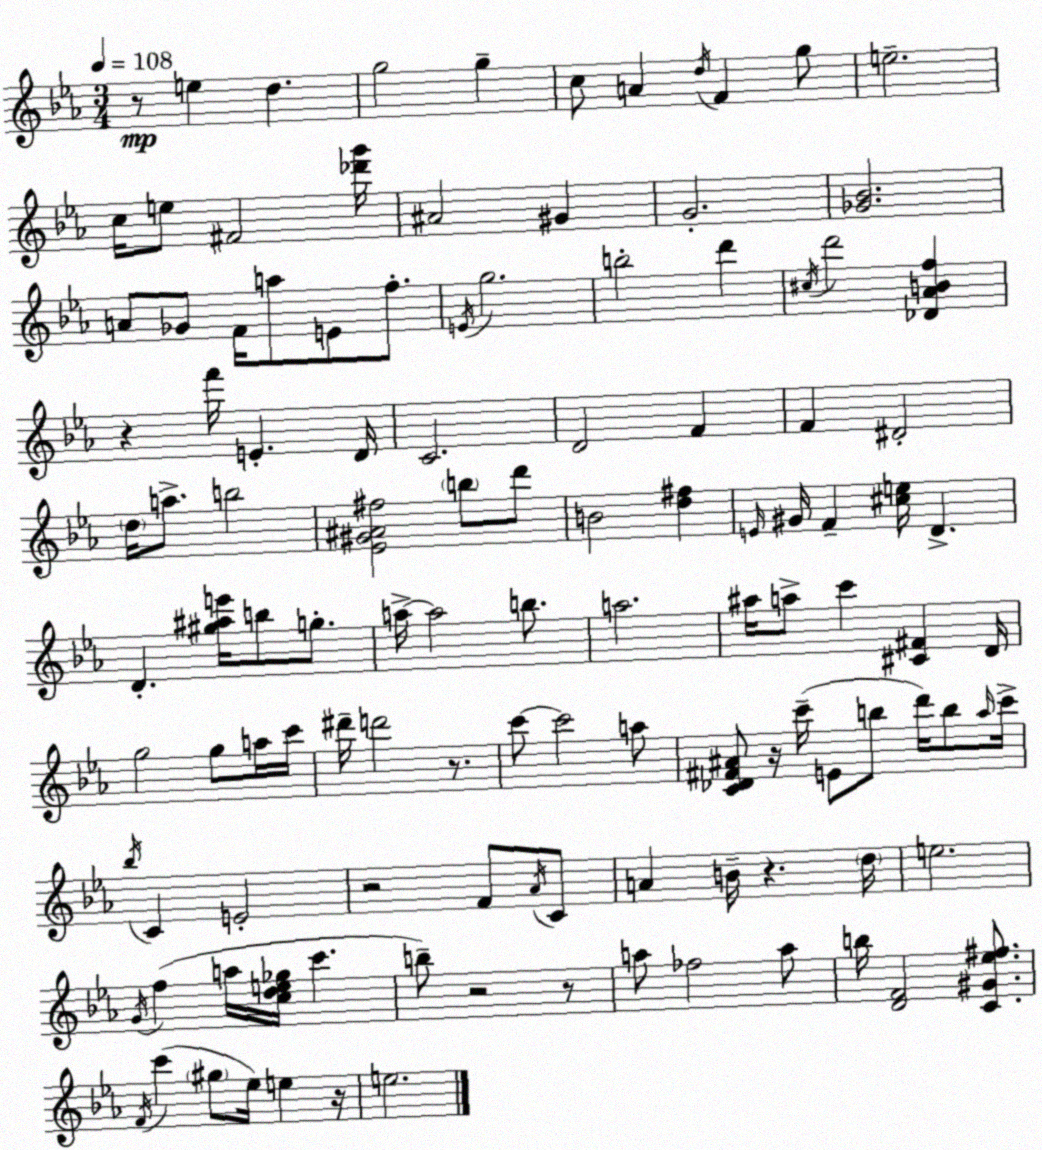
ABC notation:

X:1
T:
M:3/4
L:1/8
Q:1/4=108
K:Eb
!mp!z =e2 d3 | g4 !tenuto!g2 | c =A2 {/d/2} F2 g | !tenuto!=e6 |
c/2 =e ^F4 [_d'g']/2 | ^A4 ^G2 | .G6 | [_GB]6 |
=A _G F/2 =a =E .f3/2 | {/=E/2} g6 | .=b4 d'2 | {/^c/2} d'4 [_DA=Bf]2 |
z2 f'/2 .=E3 D/2 | C6 | D4 F2 | F2 .^D4 |
d/2 !accent!=a3/2 =b4 | [E^G^A^f]4 =b d' | =B4 [d^f]2 | {=E/2} ^G/2 !tenuto!F2 [^c=e]/2 !accent!D3 |
.D3 [^g^a=e']/2 =b .=g3/2 | !accent!=a/2- =a4 =b3/2 | =a6 | ^a/2 !accent!=a c'2 [^C^F]2 D/2 |
g4 g =a/2 c'/2 | !tenuto!^d'/2 =d'4 z3/2 | c'- c'4 =a | [C_D^F^A] z/2 (!tenuto!c'/2 =E =b =d'/2) =b {_a/2} !accent!c'/2 |
{/b/2} C2 .=E4 | z4 F {/A/2} C | =A2 !tenuto!=B/2 z3 d/2 | =e6 |
{/G/2} (f2 =a/2 [cd=e_g]/2 c'3 | !tenuto!=b) z4 z | =a _f4 =a | =b/2 [DF]4 [C^Ge^f]3/2 |
{/F/2} (c'2 ^g e/2) =e2 z/2 | =e6 |]